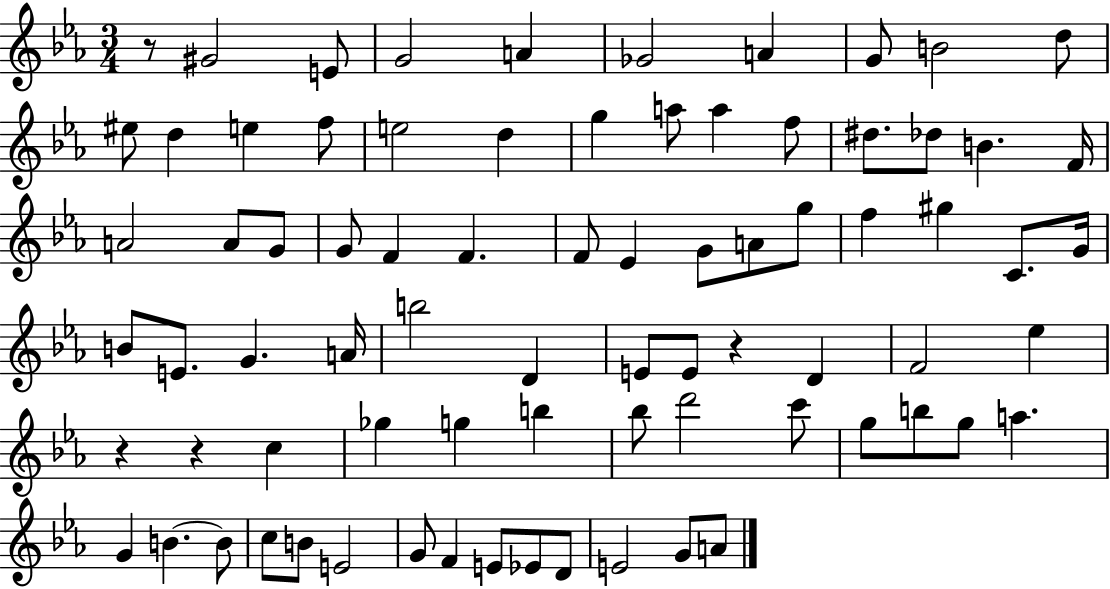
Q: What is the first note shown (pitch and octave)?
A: G#4